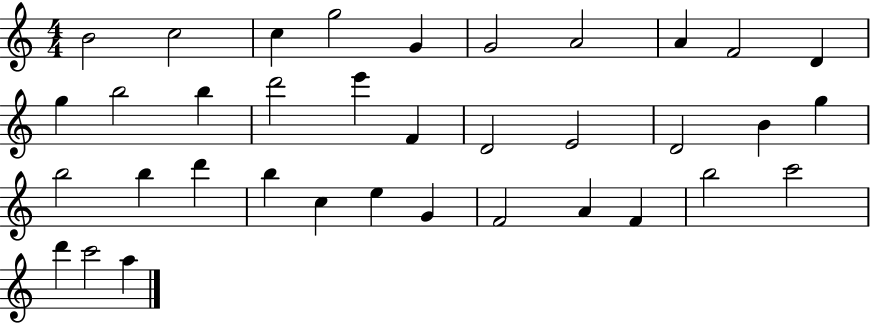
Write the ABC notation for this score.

X:1
T:
M:4/4
L:1/8
K:C
B4 c4 | c2 g4 G2 | G4 A4 | A2 F4 D2 |
g2 b4 b2 | d'4 e'2 F2 | D4 E4 | D4 B2 g2 |
b4 b2 d'2 | b2 c2 e2 G2 | F4 A2 F2 | b4 c'4 |
d'2 c'4 a2 |]